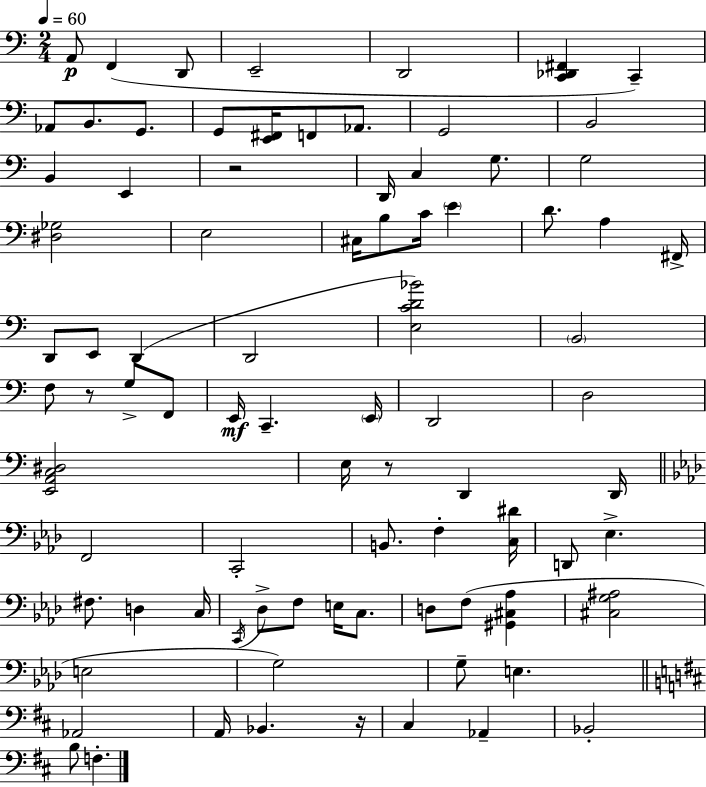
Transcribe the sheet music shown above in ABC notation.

X:1
T:
M:2/4
L:1/8
Q:1/4=60
K:C clef=bass
!p!A,, (F,,2 D,, | !tenuto!E,,4 | D,,4 | [C,,_D,,^F,,]2 !tenuto!C,,2) |
_A,, B,,3/2 G,,3/2 | G,, [E,,^F,,]/2 =F,, _A,,3/2 | G,,4 | B,,4 |
B,,2 E,,2 | z4 | D,,/2 C,2 G,3/2 | G,4 |
[^D,_G,]4 | E,4 | ^C,/2 B, =C/2 E2 | D3/2 A,2 !accent!^F,,/2 |
D,, E,, (D,,2 | D,,4 | [E,CD_B]4) | B,,4 |
F, z !accent!G, F,, | !mf!E,,/2 !tenuto!C,,3 E,,/2 | D,,4 | D,4 |
[E,,A,,C,^D,]4 | E,/2 z D,,2 D,,/2 ||
K:Ab clef=bass
F,,4 | .C,,4 | =B,,3/2 .F,2 [C,^D]/2 | =D,, !accent!E,3 |
^F,3/2 =D,2 C,/2 | {/C,,/2} !accent!D, F, =E,/2 C,3/2 | =D, (F, [^G,,^C,A,]2 | [^C,G,^A,]4 |
=E,4 | G,4) | !tenuto!G, =E,3 ||
K:D clef=bass
_A,,4 | A,,/2 _B,,3 z/2 | C,2 !tenuto!_A,,2 | ._B,,4 |
B, .=F,3 |]